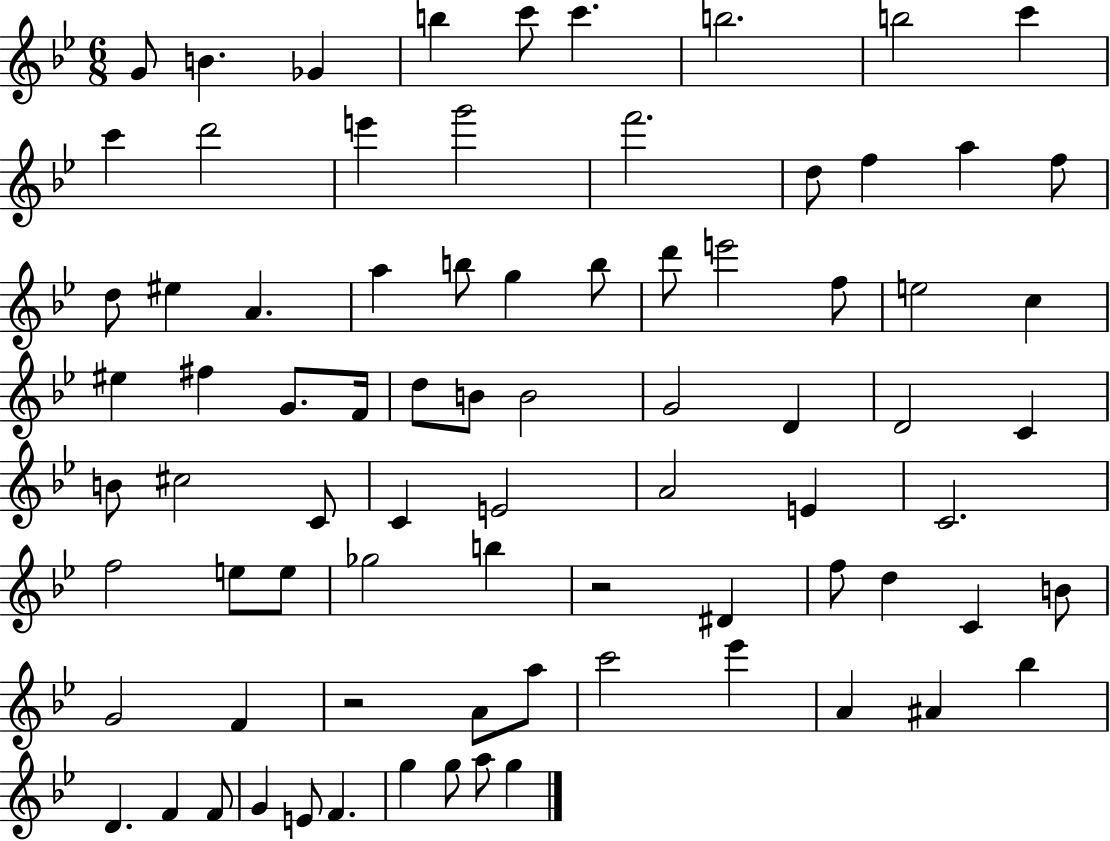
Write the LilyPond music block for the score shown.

{
  \clef treble
  \numericTimeSignature
  \time 6/8
  \key bes \major
  g'8 b'4. ges'4 | b''4 c'''8 c'''4. | b''2. | b''2 c'''4 | \break c'''4 d'''2 | e'''4 g'''2 | f'''2. | d''8 f''4 a''4 f''8 | \break d''8 eis''4 a'4. | a''4 b''8 g''4 b''8 | d'''8 e'''2 f''8 | e''2 c''4 | \break eis''4 fis''4 g'8. f'16 | d''8 b'8 b'2 | g'2 d'4 | d'2 c'4 | \break b'8 cis''2 c'8 | c'4 e'2 | a'2 e'4 | c'2. | \break f''2 e''8 e''8 | ges''2 b''4 | r2 dis'4 | f''8 d''4 c'4 b'8 | \break g'2 f'4 | r2 a'8 a''8 | c'''2 ees'''4 | a'4 ais'4 bes''4 | \break d'4. f'4 f'8 | g'4 e'8 f'4. | g''4 g''8 a''8 g''4 | \bar "|."
}